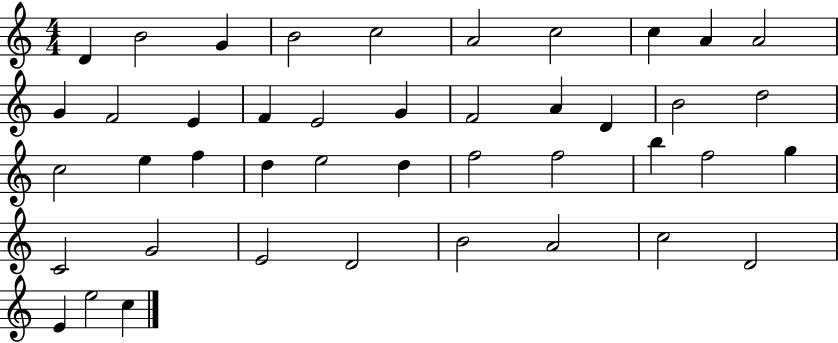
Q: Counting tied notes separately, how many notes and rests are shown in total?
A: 43